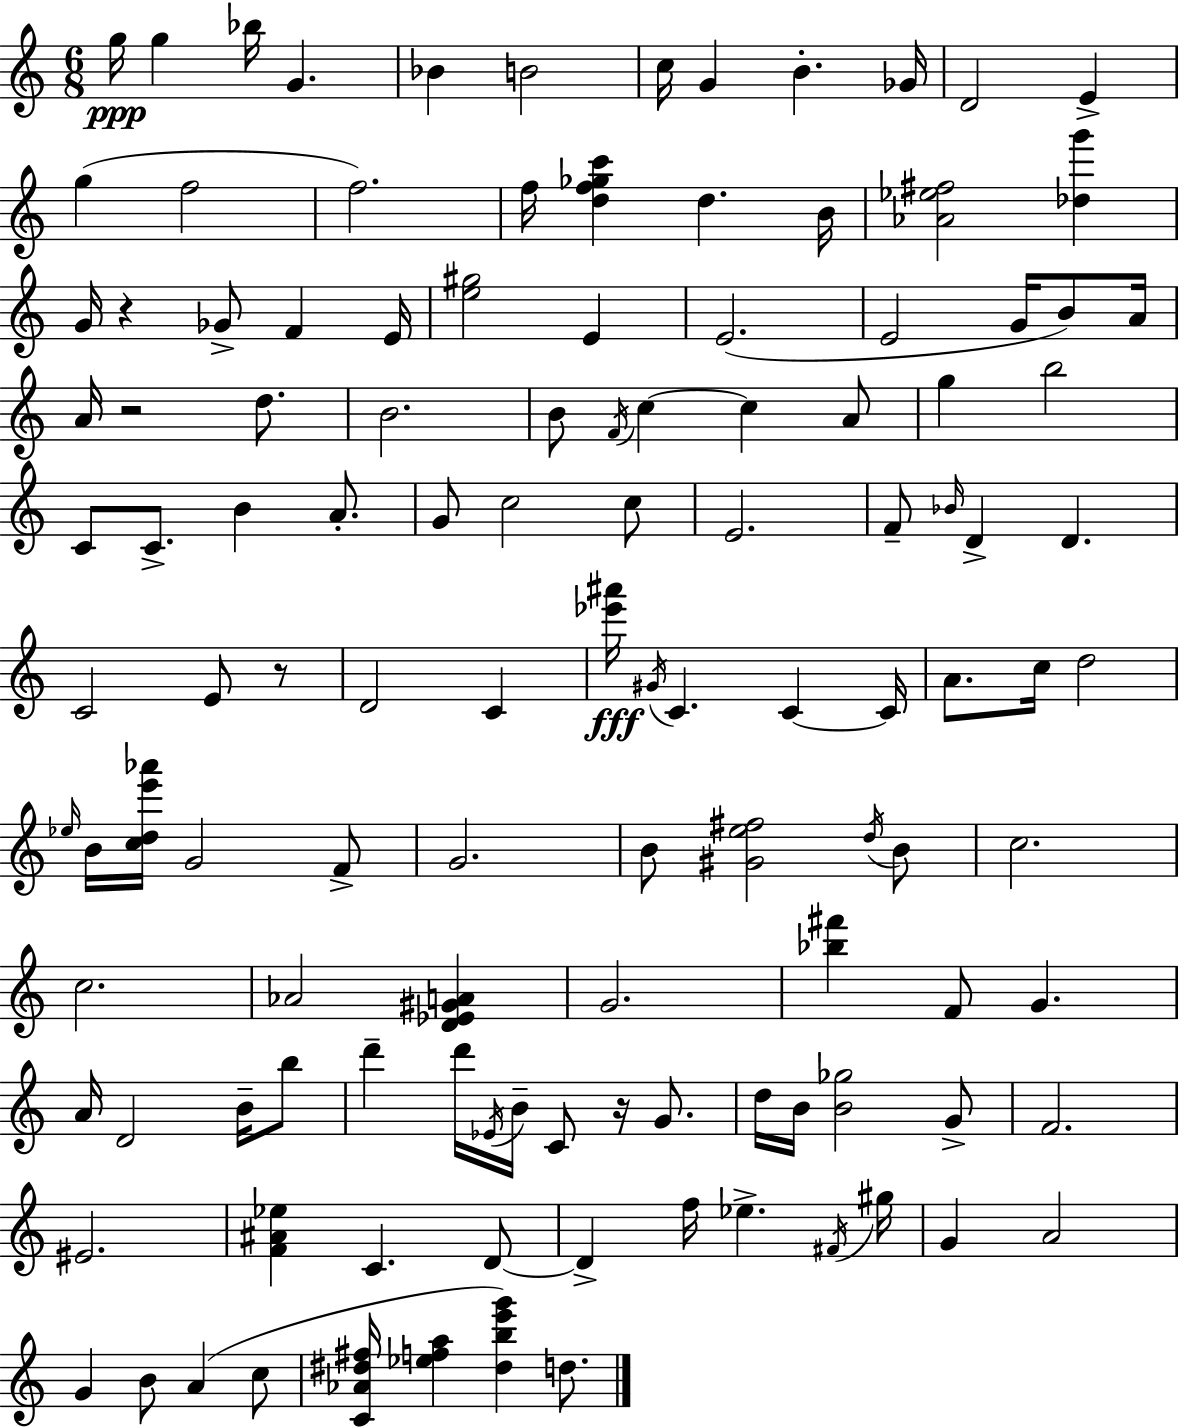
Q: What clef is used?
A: treble